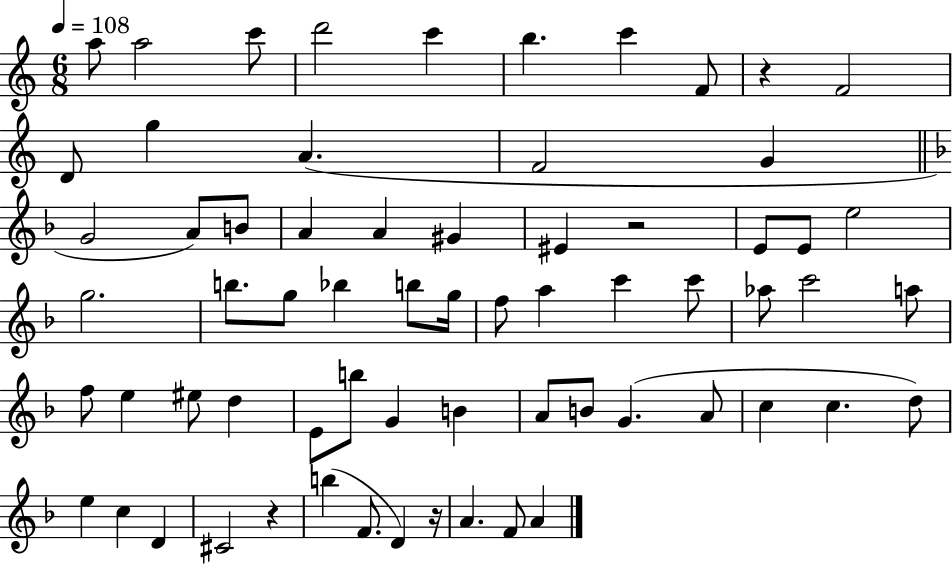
A5/e A5/h C6/e D6/h C6/q B5/q. C6/q F4/e R/q F4/h D4/e G5/q A4/q. F4/h G4/q G4/h A4/e B4/e A4/q A4/q G#4/q E#4/q R/h E4/e E4/e E5/h G5/h. B5/e. G5/e Bb5/q B5/e G5/s F5/e A5/q C6/q C6/e Ab5/e C6/h A5/e F5/e E5/q E#5/e D5/q E4/e B5/e G4/q B4/q A4/e B4/e G4/q. A4/e C5/q C5/q. D5/e E5/q C5/q D4/q C#4/h R/q B5/q F4/e. D4/q R/s A4/q. F4/e A4/q